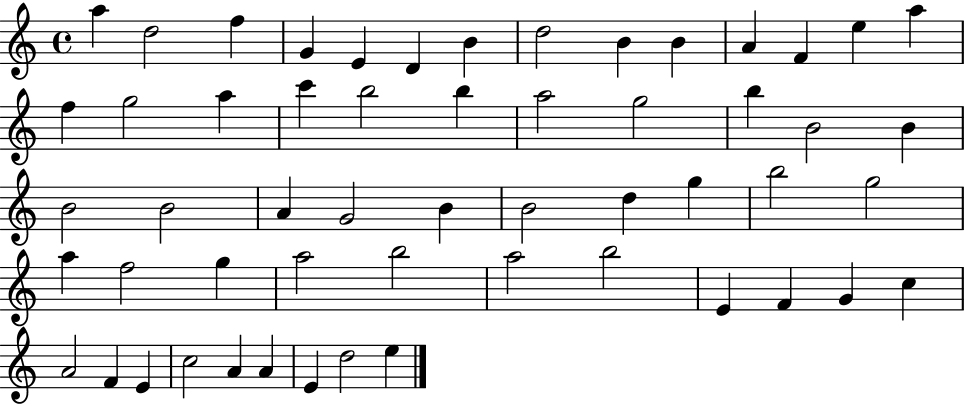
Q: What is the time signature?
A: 4/4